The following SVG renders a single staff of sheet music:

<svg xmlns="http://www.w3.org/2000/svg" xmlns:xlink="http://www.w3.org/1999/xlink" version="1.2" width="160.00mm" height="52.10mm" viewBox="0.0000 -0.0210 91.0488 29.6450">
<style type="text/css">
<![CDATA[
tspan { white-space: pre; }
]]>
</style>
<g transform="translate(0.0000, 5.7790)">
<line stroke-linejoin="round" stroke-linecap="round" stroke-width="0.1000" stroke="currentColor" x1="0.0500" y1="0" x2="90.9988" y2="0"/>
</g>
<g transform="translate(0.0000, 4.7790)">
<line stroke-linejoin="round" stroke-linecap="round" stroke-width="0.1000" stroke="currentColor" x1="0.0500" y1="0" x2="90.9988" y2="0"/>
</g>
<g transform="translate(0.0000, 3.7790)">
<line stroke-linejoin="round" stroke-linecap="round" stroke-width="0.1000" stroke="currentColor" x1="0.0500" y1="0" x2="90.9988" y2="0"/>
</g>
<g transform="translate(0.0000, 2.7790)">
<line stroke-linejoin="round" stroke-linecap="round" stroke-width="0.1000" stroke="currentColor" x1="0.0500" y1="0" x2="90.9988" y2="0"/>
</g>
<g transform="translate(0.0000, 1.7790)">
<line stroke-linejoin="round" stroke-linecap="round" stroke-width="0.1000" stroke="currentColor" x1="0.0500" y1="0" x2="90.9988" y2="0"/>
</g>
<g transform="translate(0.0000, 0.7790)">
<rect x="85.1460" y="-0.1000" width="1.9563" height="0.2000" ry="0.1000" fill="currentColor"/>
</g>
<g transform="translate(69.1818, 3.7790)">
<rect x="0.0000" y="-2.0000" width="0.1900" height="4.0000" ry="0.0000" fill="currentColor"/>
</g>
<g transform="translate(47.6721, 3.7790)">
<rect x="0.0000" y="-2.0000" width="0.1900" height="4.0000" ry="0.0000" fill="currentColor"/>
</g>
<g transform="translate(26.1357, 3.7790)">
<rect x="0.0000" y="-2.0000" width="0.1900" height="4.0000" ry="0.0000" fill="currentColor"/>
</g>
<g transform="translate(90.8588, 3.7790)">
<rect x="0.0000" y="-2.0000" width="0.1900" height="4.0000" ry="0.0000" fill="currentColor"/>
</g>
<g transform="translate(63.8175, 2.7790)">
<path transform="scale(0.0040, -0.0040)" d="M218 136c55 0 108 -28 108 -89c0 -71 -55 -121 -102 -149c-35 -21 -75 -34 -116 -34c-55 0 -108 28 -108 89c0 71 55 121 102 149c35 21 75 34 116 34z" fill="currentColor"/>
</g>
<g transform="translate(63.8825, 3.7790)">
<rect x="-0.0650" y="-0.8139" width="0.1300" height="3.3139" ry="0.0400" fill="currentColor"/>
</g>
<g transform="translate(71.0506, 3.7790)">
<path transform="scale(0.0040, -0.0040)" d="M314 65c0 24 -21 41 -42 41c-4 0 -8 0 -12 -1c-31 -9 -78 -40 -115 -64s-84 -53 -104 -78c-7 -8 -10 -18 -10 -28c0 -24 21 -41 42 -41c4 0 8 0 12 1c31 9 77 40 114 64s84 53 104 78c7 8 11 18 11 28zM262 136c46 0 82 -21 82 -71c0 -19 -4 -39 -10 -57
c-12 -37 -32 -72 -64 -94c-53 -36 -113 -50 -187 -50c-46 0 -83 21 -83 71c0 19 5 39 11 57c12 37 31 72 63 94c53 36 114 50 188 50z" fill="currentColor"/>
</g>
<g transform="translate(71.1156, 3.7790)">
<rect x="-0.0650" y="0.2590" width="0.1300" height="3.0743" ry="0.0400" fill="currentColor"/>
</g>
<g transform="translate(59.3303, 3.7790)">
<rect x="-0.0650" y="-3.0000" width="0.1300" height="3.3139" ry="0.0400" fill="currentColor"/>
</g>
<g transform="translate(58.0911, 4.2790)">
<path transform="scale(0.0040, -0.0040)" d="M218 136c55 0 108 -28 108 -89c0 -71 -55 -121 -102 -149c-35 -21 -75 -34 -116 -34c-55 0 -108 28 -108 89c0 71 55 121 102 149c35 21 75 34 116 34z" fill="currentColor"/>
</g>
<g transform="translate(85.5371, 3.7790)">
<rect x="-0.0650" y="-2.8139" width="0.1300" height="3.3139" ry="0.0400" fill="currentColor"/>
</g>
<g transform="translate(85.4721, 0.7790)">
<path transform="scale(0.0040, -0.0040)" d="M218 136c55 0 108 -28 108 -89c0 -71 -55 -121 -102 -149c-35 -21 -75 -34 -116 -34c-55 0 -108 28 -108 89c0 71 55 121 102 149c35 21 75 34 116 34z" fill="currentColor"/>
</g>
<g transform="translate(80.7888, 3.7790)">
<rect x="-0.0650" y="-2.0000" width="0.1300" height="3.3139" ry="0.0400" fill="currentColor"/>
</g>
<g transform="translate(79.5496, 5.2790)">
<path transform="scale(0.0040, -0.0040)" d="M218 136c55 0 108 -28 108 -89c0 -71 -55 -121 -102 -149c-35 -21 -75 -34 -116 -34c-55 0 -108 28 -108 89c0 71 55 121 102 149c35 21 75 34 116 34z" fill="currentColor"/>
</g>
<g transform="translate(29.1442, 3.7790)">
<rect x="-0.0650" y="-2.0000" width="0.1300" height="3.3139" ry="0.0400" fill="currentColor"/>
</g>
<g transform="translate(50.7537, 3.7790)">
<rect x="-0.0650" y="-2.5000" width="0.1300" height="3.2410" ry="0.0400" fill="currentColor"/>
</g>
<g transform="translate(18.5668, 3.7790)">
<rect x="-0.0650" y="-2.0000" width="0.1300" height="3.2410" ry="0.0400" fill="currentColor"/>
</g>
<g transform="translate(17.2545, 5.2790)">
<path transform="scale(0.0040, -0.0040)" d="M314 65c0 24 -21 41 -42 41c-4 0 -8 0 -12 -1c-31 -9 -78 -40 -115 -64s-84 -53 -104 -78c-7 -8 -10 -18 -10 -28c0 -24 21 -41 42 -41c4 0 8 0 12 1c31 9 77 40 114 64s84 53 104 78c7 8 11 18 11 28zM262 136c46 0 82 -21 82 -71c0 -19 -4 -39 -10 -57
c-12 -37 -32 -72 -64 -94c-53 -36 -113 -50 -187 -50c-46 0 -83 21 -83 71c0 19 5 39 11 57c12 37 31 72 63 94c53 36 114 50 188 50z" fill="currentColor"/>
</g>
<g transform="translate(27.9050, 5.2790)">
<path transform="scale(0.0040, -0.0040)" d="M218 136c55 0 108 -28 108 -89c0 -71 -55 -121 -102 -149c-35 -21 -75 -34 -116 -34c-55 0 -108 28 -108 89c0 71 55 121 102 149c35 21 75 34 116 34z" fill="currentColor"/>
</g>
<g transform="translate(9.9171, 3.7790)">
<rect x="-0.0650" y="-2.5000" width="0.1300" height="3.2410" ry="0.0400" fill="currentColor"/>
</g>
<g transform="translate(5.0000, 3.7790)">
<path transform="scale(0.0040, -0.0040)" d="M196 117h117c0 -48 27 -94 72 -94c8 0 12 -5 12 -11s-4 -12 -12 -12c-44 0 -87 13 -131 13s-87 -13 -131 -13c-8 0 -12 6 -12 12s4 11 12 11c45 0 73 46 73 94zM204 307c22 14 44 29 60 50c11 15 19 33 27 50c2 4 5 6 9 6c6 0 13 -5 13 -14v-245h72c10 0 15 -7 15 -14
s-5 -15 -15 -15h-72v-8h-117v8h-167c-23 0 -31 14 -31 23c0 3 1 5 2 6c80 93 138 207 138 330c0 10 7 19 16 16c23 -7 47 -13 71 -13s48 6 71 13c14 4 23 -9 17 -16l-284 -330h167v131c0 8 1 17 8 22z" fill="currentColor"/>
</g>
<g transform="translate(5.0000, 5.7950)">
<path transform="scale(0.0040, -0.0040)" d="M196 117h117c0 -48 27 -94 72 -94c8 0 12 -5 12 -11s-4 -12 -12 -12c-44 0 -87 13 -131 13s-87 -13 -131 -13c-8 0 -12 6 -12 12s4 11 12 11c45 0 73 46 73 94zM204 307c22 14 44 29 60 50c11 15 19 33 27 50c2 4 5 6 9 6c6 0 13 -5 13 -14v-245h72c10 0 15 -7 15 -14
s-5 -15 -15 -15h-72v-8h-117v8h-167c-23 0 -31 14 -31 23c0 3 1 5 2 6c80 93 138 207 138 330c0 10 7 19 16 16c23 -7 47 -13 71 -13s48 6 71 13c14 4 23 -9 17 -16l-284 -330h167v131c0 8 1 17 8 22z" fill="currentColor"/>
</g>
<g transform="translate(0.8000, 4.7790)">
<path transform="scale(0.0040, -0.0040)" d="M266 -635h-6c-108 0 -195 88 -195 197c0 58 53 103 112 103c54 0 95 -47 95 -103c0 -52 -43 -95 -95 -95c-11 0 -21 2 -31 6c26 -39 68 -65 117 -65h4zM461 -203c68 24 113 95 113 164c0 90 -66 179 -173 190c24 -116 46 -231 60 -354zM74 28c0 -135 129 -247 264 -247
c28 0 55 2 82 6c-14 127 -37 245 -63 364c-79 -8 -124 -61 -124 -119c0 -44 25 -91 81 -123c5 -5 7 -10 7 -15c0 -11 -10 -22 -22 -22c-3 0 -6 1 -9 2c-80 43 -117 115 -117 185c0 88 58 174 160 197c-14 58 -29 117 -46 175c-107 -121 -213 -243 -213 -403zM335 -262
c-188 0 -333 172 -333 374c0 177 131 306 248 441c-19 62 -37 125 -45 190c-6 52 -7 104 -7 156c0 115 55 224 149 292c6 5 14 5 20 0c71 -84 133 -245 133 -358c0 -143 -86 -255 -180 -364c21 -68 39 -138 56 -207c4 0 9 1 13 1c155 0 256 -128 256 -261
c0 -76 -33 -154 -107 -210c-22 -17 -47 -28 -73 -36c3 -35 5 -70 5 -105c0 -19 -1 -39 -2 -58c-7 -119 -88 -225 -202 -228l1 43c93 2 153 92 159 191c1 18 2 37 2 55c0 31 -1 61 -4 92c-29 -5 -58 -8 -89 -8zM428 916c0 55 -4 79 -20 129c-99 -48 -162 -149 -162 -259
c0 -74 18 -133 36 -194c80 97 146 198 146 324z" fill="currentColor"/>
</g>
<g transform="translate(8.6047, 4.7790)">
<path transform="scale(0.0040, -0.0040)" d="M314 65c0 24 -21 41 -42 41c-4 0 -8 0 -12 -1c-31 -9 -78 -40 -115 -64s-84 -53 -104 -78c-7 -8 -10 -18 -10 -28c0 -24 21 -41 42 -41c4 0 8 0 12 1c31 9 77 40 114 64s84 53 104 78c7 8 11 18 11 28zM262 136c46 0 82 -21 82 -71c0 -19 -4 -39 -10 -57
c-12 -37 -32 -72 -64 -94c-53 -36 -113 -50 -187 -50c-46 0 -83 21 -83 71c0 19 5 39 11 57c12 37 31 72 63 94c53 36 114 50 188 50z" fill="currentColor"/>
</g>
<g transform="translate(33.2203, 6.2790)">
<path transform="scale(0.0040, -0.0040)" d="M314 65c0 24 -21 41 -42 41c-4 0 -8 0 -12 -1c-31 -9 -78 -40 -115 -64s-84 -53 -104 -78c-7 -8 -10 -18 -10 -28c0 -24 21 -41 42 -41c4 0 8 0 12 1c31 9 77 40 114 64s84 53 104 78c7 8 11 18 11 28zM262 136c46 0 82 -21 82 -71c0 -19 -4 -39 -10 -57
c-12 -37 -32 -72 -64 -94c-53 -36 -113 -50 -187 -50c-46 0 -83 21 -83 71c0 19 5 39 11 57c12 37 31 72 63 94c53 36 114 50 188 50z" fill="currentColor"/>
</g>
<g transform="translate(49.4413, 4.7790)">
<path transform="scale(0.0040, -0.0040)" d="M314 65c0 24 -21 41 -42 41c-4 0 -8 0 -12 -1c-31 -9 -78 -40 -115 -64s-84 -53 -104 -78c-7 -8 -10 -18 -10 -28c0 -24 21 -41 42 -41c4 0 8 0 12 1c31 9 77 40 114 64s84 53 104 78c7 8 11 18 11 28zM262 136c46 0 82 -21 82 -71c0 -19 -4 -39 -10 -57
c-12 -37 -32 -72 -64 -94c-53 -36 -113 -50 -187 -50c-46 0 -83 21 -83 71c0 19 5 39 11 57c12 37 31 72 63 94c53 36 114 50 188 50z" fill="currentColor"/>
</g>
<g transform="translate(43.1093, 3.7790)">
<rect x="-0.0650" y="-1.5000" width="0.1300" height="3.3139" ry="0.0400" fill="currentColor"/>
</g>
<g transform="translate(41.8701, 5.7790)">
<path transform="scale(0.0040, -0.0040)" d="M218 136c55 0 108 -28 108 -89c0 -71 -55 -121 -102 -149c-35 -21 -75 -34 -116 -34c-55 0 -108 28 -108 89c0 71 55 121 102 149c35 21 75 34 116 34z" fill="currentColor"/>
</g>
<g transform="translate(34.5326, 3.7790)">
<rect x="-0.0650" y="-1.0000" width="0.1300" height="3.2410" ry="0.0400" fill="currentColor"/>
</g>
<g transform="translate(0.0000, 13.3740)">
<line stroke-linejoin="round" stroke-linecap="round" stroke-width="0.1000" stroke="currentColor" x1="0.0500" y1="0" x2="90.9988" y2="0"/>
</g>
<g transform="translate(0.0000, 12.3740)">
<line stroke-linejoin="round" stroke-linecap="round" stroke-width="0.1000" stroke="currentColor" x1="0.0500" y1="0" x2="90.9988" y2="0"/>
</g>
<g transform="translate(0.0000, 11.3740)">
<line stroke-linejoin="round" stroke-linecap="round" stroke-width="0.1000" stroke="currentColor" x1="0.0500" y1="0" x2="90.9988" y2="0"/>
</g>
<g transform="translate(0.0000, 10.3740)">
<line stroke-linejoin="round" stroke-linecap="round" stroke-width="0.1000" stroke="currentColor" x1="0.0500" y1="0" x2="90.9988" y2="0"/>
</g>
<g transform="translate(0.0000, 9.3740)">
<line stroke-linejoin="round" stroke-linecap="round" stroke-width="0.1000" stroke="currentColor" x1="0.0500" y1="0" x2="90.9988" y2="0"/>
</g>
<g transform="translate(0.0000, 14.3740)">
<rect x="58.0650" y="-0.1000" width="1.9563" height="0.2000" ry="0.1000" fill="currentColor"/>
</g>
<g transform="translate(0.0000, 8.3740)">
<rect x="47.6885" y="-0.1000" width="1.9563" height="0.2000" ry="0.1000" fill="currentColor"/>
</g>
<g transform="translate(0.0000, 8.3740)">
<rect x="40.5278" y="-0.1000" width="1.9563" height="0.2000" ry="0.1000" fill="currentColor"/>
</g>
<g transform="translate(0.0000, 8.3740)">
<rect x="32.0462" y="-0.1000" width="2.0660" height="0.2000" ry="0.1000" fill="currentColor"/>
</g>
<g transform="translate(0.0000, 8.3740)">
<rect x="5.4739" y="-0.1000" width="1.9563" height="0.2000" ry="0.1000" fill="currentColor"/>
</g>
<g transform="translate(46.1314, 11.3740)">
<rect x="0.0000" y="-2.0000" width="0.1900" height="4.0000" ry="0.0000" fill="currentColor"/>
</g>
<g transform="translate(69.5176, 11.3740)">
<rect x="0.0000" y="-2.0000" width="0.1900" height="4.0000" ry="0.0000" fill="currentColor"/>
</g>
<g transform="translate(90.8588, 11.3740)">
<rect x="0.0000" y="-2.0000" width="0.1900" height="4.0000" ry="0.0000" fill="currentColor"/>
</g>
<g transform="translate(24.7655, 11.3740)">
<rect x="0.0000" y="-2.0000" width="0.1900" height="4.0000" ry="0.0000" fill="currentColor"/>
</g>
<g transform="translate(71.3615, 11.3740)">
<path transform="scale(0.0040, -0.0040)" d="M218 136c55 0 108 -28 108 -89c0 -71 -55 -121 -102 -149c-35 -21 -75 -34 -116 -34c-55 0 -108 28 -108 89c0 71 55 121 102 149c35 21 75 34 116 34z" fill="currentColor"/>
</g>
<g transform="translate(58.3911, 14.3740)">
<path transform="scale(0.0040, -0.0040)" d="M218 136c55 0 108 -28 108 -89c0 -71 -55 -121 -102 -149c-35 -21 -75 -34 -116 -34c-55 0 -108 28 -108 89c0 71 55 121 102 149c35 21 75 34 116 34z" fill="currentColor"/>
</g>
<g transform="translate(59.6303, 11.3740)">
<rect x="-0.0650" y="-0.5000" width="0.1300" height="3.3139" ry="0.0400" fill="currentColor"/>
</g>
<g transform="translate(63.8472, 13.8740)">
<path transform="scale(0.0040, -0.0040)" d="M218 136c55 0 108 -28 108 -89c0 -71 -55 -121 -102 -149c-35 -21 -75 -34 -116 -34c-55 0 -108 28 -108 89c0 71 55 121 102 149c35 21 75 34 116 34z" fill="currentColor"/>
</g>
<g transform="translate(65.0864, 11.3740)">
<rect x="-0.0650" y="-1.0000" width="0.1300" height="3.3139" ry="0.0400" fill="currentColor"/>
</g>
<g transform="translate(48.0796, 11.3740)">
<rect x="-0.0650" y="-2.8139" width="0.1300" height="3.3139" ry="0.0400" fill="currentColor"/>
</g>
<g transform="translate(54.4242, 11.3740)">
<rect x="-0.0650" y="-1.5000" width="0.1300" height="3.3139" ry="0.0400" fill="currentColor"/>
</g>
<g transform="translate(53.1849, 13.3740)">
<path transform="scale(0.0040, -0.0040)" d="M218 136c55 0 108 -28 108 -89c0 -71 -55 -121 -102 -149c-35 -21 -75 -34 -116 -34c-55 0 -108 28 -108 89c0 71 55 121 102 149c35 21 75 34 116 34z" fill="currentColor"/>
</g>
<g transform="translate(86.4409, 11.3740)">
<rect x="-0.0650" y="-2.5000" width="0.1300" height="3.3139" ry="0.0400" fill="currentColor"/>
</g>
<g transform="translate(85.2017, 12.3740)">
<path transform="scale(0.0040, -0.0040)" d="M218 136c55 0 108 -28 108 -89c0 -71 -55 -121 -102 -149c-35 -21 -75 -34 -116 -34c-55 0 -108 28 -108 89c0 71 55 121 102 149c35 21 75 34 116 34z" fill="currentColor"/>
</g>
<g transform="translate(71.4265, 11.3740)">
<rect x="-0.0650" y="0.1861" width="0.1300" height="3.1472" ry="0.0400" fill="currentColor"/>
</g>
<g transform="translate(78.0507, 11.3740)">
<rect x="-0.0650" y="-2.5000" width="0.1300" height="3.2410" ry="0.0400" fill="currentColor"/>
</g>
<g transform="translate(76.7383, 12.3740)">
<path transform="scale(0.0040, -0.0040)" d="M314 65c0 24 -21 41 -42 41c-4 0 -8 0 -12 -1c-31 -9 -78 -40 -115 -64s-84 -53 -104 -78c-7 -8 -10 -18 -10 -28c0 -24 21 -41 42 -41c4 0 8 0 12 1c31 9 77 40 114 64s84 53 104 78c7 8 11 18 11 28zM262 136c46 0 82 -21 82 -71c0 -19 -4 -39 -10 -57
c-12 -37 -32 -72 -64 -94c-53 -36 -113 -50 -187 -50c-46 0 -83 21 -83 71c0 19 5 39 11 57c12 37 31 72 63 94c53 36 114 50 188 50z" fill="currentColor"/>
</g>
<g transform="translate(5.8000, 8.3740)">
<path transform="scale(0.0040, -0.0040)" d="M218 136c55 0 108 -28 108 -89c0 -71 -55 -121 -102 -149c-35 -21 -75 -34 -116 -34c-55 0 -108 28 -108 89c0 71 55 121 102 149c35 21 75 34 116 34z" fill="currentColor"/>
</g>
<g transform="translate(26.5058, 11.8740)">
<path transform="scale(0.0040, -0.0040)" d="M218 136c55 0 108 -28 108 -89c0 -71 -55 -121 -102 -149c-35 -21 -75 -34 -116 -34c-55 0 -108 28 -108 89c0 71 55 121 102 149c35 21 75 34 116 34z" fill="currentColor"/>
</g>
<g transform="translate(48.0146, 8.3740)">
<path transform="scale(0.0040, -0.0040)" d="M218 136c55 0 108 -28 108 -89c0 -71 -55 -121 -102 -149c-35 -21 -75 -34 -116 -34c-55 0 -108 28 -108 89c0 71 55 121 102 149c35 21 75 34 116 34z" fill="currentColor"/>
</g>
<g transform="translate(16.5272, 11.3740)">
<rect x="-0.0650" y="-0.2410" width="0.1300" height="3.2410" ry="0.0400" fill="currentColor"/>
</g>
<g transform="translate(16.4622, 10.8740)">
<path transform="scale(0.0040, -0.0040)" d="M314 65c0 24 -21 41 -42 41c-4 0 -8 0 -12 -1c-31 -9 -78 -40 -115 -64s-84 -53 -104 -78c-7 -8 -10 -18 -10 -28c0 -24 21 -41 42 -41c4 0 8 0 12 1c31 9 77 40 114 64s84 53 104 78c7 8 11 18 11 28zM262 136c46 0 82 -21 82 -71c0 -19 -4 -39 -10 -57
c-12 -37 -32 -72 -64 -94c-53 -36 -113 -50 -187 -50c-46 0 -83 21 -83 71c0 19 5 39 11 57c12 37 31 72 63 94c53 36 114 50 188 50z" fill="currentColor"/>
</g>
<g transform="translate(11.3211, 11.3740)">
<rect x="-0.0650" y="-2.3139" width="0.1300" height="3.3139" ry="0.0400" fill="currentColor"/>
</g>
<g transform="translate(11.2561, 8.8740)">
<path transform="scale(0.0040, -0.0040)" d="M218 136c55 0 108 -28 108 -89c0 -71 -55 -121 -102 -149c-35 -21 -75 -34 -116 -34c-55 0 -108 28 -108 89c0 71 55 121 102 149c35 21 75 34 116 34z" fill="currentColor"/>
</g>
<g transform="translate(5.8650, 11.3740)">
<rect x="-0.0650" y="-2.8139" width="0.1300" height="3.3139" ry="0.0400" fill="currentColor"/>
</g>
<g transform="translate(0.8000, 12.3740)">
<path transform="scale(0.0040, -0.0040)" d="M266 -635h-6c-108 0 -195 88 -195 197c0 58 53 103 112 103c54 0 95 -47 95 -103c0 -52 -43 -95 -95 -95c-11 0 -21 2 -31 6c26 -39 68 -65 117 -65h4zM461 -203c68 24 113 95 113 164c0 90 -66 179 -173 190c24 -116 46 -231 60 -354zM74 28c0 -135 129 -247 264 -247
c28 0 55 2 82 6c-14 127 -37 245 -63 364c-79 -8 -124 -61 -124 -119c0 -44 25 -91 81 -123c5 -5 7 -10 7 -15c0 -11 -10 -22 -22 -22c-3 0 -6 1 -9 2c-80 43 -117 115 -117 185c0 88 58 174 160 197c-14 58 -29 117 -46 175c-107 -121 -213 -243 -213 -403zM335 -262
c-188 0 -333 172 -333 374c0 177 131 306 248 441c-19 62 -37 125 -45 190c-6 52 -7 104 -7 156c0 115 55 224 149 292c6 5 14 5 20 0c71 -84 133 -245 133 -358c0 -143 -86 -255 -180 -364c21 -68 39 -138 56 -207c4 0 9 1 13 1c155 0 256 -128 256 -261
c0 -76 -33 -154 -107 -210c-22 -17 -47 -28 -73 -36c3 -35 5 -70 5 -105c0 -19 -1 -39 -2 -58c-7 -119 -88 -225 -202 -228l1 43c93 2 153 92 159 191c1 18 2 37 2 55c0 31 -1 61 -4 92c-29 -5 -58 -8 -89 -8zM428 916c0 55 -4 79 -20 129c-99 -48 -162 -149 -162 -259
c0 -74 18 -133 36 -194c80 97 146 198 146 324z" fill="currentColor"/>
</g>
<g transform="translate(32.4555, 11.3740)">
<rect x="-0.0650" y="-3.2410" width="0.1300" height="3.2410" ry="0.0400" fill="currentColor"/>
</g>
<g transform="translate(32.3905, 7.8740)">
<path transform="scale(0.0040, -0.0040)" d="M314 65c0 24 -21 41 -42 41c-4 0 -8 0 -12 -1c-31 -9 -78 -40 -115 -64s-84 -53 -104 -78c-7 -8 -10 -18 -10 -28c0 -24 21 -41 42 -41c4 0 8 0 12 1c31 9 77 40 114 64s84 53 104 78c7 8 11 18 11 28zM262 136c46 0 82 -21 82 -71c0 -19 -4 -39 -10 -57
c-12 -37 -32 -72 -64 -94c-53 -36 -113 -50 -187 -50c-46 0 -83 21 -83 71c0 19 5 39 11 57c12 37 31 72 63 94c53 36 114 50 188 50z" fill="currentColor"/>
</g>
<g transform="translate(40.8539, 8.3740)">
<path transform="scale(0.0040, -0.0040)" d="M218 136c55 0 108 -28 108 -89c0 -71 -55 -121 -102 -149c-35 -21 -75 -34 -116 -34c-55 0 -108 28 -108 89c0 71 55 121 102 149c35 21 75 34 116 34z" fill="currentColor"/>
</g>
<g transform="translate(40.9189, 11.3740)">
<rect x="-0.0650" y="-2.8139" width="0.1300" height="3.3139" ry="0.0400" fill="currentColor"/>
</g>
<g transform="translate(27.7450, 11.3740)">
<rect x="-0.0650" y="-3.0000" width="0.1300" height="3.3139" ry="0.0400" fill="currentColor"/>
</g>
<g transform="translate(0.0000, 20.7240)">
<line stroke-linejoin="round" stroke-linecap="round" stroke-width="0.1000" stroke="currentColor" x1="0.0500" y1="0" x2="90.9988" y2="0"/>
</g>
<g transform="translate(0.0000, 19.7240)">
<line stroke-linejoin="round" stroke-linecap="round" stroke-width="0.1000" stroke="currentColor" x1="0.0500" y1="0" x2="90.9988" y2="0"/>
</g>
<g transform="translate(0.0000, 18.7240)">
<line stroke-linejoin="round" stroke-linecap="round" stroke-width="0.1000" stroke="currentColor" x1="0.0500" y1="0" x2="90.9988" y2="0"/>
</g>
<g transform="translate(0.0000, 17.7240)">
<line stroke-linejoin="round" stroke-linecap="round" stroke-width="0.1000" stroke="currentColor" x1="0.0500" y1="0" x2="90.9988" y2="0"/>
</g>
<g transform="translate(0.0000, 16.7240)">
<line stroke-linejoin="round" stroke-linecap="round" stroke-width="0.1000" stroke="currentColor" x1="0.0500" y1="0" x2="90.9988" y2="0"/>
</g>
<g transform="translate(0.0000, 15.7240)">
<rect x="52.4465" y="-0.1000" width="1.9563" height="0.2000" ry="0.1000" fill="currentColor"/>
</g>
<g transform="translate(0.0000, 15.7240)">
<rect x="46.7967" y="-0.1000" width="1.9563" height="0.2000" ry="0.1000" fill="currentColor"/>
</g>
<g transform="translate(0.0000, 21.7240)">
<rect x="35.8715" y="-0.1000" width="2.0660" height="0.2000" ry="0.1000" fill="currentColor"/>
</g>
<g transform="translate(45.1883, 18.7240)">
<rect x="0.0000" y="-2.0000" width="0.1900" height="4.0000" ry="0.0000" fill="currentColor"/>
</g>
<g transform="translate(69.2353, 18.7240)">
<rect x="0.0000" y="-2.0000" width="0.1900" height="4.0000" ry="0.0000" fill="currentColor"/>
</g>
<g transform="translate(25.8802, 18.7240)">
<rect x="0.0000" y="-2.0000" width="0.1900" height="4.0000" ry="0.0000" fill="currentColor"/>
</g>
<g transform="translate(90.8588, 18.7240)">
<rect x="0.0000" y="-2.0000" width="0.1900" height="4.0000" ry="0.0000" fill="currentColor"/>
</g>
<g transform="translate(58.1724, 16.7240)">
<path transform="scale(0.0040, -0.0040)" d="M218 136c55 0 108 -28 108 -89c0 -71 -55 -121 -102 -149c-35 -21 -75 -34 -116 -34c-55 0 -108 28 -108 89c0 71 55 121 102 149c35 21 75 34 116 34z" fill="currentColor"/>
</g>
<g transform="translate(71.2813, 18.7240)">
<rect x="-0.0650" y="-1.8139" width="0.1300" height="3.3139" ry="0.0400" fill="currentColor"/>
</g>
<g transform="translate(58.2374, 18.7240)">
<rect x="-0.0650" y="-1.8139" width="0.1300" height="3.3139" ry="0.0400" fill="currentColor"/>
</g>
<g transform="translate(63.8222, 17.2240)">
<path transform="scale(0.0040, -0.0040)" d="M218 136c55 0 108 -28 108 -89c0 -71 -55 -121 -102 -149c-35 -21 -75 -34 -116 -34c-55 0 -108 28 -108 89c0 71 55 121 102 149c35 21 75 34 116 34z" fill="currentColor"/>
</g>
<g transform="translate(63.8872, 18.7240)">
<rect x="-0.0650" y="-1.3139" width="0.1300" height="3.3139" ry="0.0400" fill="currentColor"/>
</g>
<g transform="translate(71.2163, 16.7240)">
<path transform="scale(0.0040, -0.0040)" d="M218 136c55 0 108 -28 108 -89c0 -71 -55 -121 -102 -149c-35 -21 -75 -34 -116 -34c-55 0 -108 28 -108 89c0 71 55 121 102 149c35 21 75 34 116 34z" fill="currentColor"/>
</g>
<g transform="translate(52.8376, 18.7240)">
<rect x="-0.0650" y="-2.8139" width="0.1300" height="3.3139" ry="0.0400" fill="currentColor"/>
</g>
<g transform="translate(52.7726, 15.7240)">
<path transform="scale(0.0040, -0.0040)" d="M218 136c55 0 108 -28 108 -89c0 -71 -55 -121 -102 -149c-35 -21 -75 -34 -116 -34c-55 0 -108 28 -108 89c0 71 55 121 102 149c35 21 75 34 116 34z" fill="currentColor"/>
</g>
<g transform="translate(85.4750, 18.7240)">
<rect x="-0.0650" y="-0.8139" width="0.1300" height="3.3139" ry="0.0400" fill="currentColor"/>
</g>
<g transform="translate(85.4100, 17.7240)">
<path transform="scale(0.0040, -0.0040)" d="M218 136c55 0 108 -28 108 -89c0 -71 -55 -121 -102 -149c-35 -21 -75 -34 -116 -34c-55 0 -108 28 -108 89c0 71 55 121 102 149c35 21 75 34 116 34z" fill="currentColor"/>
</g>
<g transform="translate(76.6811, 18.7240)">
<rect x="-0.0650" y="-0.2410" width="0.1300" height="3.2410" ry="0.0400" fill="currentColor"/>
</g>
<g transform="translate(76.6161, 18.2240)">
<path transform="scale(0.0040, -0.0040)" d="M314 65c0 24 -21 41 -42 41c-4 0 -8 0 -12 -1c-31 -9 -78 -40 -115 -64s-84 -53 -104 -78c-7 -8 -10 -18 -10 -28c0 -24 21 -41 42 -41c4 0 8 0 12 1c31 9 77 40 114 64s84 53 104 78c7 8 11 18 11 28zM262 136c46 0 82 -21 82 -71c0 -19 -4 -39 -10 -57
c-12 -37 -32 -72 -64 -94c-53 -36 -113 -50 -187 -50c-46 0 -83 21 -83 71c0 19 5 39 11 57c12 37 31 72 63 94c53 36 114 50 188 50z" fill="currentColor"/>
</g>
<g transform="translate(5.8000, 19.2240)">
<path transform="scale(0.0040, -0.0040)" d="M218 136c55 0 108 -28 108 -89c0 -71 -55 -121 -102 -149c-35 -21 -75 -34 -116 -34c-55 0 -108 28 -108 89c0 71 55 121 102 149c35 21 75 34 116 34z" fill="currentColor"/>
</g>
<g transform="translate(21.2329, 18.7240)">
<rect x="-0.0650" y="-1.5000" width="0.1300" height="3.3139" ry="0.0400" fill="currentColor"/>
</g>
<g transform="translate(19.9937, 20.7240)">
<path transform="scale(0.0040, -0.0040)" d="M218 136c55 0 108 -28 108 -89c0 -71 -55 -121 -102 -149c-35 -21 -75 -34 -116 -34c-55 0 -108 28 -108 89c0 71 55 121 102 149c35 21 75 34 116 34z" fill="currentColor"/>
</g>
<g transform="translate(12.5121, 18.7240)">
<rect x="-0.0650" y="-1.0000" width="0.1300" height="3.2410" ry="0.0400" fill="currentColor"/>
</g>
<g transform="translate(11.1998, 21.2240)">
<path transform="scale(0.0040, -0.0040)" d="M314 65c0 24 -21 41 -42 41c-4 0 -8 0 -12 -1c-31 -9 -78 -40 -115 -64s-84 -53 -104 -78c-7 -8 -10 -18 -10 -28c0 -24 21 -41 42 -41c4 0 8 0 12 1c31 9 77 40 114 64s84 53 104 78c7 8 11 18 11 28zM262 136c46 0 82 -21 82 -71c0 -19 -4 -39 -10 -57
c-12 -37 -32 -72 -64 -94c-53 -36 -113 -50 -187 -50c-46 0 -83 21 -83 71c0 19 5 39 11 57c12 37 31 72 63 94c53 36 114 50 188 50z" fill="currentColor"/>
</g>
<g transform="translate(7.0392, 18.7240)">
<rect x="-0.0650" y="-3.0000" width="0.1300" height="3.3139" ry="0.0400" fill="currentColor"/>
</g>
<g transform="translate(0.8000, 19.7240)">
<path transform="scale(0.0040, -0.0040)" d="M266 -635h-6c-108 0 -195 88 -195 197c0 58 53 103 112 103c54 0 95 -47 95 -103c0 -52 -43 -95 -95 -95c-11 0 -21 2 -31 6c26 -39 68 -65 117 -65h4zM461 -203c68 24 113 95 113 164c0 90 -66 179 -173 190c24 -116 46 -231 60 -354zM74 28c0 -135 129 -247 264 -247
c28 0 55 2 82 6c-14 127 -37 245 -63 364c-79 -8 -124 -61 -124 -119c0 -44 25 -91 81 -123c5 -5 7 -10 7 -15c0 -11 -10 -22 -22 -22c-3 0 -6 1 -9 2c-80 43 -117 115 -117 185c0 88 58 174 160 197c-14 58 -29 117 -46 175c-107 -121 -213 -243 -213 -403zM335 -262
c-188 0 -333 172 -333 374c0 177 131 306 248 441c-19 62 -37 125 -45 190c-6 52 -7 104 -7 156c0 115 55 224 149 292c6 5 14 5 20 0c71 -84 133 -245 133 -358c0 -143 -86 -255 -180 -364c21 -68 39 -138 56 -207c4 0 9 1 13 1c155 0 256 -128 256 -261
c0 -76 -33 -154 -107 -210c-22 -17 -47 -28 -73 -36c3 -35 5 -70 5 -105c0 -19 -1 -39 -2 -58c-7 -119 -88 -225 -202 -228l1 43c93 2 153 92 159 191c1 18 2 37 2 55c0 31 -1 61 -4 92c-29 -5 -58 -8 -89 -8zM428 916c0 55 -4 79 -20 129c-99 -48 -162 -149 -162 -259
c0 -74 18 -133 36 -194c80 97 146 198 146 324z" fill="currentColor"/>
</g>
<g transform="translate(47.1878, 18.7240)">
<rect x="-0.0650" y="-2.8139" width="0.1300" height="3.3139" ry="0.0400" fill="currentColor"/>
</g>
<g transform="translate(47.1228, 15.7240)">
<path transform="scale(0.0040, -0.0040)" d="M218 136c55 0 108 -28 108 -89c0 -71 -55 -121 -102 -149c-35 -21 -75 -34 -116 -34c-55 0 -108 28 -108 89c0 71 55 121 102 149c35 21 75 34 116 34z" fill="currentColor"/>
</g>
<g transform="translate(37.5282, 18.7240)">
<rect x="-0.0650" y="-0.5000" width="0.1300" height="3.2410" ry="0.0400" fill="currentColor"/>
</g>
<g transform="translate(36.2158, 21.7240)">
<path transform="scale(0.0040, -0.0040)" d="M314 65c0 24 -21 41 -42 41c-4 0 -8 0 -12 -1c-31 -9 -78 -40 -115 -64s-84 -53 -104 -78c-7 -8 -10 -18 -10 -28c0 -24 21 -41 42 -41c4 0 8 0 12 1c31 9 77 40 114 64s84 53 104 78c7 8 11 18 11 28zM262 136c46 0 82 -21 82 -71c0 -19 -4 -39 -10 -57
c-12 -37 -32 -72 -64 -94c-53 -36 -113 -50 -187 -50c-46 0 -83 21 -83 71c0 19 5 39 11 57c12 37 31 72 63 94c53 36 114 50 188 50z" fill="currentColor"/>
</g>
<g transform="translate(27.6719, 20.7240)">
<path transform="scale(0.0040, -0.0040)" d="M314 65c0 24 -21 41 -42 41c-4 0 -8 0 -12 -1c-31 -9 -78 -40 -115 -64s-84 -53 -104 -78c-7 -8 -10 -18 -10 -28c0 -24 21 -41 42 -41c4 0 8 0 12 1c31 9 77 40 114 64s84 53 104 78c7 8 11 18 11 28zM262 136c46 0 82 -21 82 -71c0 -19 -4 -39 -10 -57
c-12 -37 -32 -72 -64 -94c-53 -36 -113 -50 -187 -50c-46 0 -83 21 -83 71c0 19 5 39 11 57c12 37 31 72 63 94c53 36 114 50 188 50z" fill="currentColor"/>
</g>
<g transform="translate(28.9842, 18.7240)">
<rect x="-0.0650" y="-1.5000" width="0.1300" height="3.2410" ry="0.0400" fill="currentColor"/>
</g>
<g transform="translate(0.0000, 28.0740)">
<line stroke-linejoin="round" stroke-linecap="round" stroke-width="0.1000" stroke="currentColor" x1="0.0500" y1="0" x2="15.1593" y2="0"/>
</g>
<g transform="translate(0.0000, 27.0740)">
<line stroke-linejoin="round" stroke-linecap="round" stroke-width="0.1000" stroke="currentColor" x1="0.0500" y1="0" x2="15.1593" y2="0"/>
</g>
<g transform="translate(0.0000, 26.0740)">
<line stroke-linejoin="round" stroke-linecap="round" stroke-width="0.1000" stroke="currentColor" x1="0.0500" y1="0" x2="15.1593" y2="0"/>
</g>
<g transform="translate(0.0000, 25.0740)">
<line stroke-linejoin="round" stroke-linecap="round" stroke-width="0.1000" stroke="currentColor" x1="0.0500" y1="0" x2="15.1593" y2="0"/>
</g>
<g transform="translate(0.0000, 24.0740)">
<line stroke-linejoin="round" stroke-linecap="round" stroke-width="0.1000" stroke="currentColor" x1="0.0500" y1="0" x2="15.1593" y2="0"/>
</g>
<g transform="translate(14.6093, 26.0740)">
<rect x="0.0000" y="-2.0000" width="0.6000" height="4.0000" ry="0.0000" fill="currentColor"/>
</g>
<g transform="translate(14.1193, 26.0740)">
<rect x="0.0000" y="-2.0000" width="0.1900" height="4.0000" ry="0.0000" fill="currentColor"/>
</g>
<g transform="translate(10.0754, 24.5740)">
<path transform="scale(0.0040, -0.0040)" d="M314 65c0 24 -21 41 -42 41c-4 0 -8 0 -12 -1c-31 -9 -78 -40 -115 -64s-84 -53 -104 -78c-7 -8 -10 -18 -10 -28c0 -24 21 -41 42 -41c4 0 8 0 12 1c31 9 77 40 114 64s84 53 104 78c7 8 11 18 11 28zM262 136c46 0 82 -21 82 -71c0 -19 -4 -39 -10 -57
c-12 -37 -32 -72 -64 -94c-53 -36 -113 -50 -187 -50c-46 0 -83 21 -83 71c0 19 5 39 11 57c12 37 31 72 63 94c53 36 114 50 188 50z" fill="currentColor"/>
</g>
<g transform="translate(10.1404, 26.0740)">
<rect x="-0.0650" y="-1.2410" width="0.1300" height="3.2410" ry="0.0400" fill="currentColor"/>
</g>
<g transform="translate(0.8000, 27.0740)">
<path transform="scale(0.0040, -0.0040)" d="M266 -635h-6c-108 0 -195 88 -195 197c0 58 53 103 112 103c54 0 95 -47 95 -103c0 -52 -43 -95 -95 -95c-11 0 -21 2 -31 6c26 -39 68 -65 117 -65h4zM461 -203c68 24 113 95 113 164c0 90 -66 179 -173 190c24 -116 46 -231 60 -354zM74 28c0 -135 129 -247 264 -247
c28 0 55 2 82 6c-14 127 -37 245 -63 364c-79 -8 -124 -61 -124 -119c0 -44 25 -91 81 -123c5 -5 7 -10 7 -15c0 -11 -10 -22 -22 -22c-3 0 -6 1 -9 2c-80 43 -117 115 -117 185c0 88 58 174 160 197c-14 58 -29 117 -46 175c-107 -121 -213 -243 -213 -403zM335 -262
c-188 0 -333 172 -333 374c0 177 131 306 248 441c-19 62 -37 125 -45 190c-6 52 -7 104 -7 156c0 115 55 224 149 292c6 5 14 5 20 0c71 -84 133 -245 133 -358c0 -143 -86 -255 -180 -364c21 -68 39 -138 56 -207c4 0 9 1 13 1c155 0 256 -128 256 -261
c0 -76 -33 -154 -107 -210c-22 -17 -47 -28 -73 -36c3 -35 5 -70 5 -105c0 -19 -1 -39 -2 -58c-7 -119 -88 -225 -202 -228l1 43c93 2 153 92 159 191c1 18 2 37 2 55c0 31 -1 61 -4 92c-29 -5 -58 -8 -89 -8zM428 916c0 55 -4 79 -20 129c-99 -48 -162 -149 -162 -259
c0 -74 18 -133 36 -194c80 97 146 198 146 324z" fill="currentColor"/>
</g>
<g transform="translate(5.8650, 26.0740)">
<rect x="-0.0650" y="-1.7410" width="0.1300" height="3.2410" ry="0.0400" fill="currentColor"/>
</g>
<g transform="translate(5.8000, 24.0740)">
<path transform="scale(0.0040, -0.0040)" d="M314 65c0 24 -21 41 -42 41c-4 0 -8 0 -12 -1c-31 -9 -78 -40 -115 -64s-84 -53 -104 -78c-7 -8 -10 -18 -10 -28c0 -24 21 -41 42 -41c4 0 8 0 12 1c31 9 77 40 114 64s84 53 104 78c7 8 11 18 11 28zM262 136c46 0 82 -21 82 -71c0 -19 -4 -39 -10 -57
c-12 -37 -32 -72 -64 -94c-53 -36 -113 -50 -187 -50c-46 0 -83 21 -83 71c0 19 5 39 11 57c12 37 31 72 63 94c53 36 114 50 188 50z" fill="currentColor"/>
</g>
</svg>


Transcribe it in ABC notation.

X:1
T:
M:4/4
L:1/8
K:C
G4 F4 | F2 D4 E2 | G4 A2 d2 | B4 F2 a2 |
a2 g2 c4 | A2 b4 a2 | a2 E2 C2 D2 | B2 G4 G2 |
A2 D4 E2 | E4 C4 | a2 a2 f2 e2 | f2 c4 d2 |
f4 e4 |]